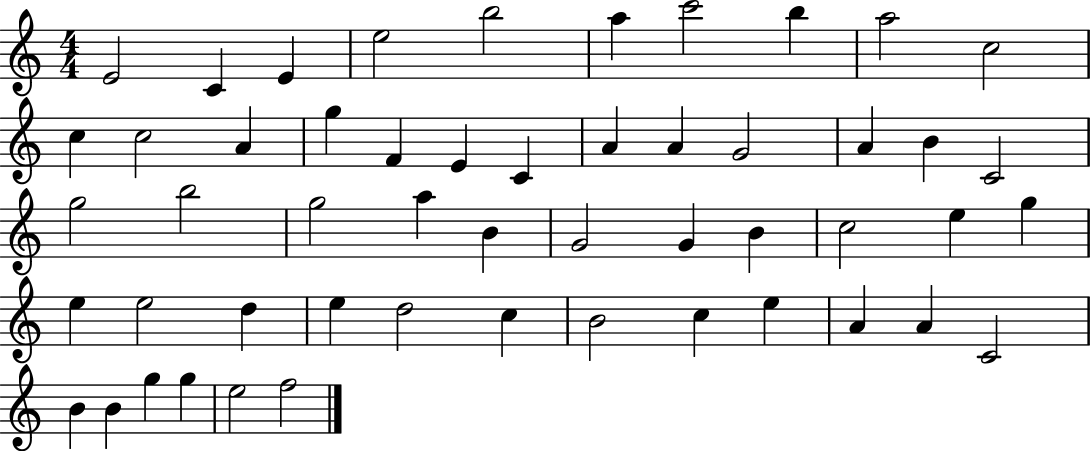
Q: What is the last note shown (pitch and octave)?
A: F5